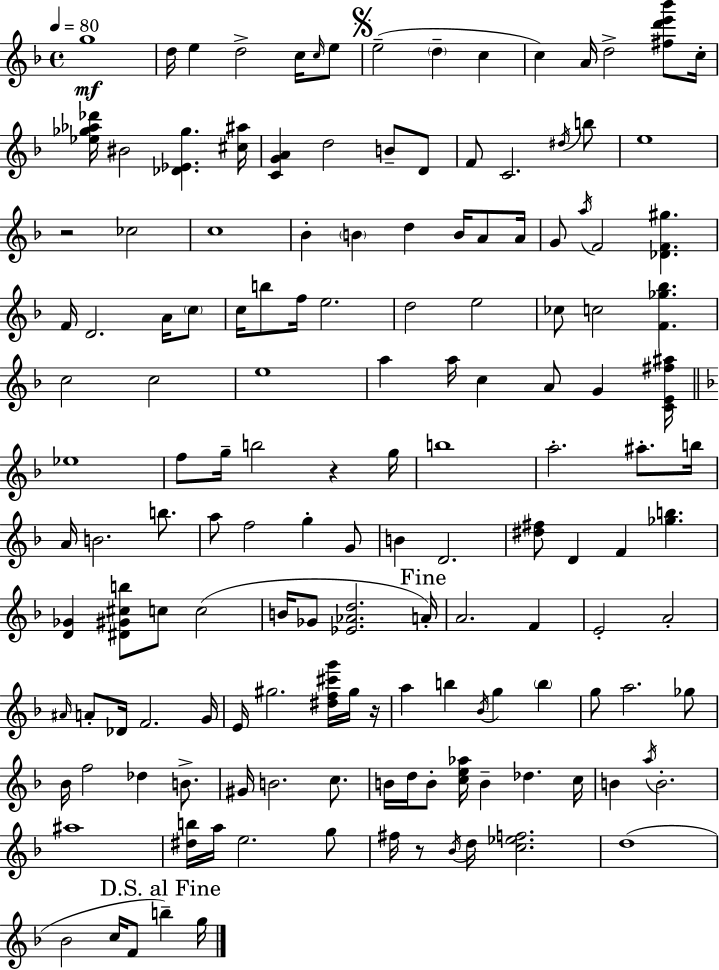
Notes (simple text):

G5/w D5/s E5/q D5/h C5/s {C5/s} E5/e E5/h D5/q C5/q C5/q A4/s D5/h [F#5,D6,E6,Bb6]/e C5/s [Eb5,Gb5,Ab5,Db6]/s B#4/h [Db4,Eb4,Gb5]/q. [C#5,A#5]/s [C4,G4,A4]/q D5/h B4/e D4/e F4/e C4/h. {D#5/s} B5/e E5/w R/h Cb5/h C5/w Bb4/q B4/q D5/q B4/s A4/e A4/s G4/e {A5/s} F4/h [Db4,F4,G#5]/q. F4/s D4/h. A4/s C5/e C5/s B5/e F5/s E5/h. D5/h E5/h Cb5/e C5/h [F4,Gb5,Bb5]/q. C5/h C5/h E5/w A5/q A5/s C5/q A4/e G4/q [C4,E4,F#5,A#5]/s Eb5/w F5/e G5/s B5/h R/q G5/s B5/w A5/h. A#5/e. B5/s A4/s B4/h. B5/e. A5/e F5/h G5/q G4/e B4/q D4/h. [D#5,F#5]/e D4/q F4/q [Gb5,B5]/q. [D4,Gb4]/q [D#4,G#4,C#5,B5]/e C5/e C5/h B4/s Gb4/e [Eb4,Ab4,D5]/h. A4/s A4/h. F4/q E4/h A4/h {A#4/s} A4/e Db4/s F4/h. G4/s E4/s G#5/h. [D#5,F5,C#6,G6]/s G#5/s R/s A5/q B5/q {Bb4/s} G5/q B5/q G5/e A5/h. Gb5/e Bb4/s F5/h Db5/q B4/e. G#4/s B4/h. C5/e. B4/s D5/s B4/e [C5,E5,Ab5]/s B4/q Db5/q. C5/s B4/q {A5/s} B4/h. A#5/w [D#5,B5]/s A5/s E5/h. G5/e F#5/s R/e {Bb4/s} D5/s [C5,Eb5,F5]/h. D5/w Bb4/h C5/s F4/e B5/q G5/s